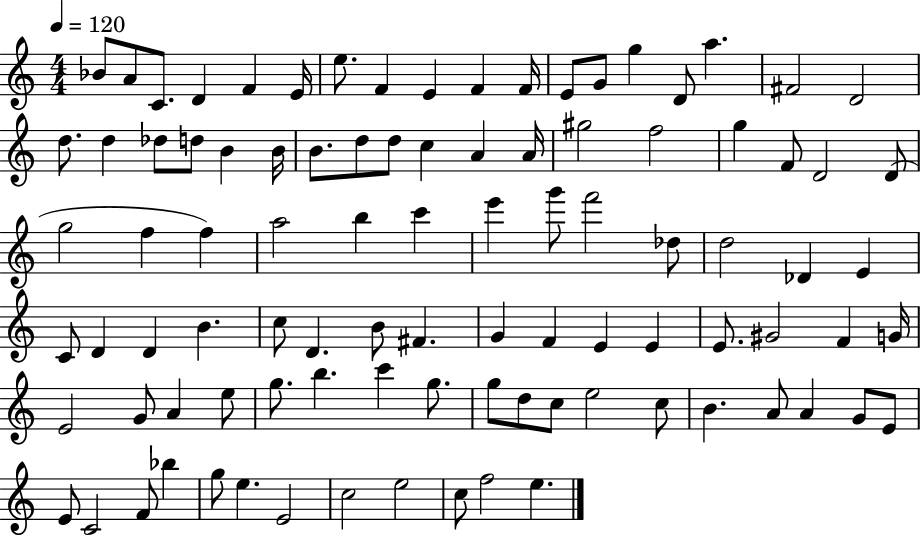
{
  \clef treble
  \numericTimeSignature
  \time 4/4
  \key c \major
  \tempo 4 = 120
  bes'8 a'8 c'8. d'4 f'4 e'16 | e''8. f'4 e'4 f'4 f'16 | e'8 g'8 g''4 d'8 a''4. | fis'2 d'2 | \break d''8. d''4 des''8 d''8 b'4 b'16 | b'8. d''8 d''8 c''4 a'4 a'16 | gis''2 f''2 | g''4 f'8 d'2 d'8( | \break g''2 f''4 f''4) | a''2 b''4 c'''4 | e'''4 g'''8 f'''2 des''8 | d''2 des'4 e'4 | \break c'8 d'4 d'4 b'4. | c''8 d'4. b'8 fis'4. | g'4 f'4 e'4 e'4 | e'8. gis'2 f'4 g'16 | \break e'2 g'8 a'4 e''8 | g''8. b''4. c'''4 g''8. | g''8 d''8 c''8 e''2 c''8 | b'4. a'8 a'4 g'8 e'8 | \break e'8 c'2 f'8 bes''4 | g''8 e''4. e'2 | c''2 e''2 | c''8 f''2 e''4. | \break \bar "|."
}